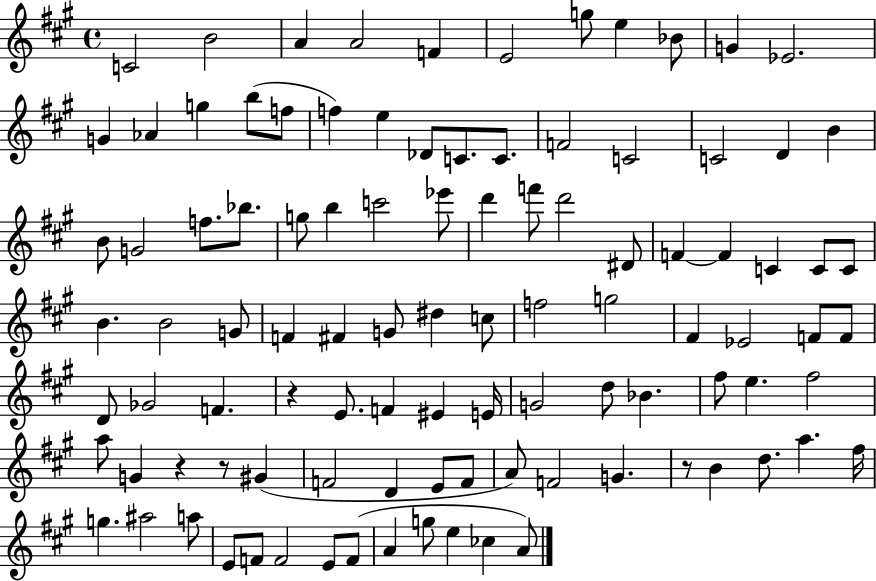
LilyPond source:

{
  \clef treble
  \time 4/4
  \defaultTimeSignature
  \key a \major
  c'2 b'2 | a'4 a'2 f'4 | e'2 g''8 e''4 bes'8 | g'4 ees'2. | \break g'4 aes'4 g''4 b''8( f''8 | f''4) e''4 des'8 c'8. c'8. | f'2 c'2 | c'2 d'4 b'4 | \break b'8 g'2 f''8. bes''8. | g''8 b''4 c'''2 ees'''8 | d'''4 f'''8 d'''2 dis'8 | f'4~ f'4 c'4 c'8 c'8 | \break b'4. b'2 g'8 | f'4 fis'4 g'8 dis''4 c''8 | f''2 g''2 | fis'4 ees'2 f'8 f'8 | \break d'8 ges'2 f'4. | r4 e'8. f'4 eis'4 e'16 | g'2 d''8 bes'4. | fis''8 e''4. fis''2 | \break a''8 g'4 r4 r8 gis'4( | f'2 d'4 e'8 f'8 | a'8) f'2 g'4. | r8 b'4 d''8. a''4. fis''16 | \break g''4. ais''2 a''8 | e'8 f'8 f'2 e'8 f'8( | a'4 g''8 e''4 ces''4 a'8) | \bar "|."
}